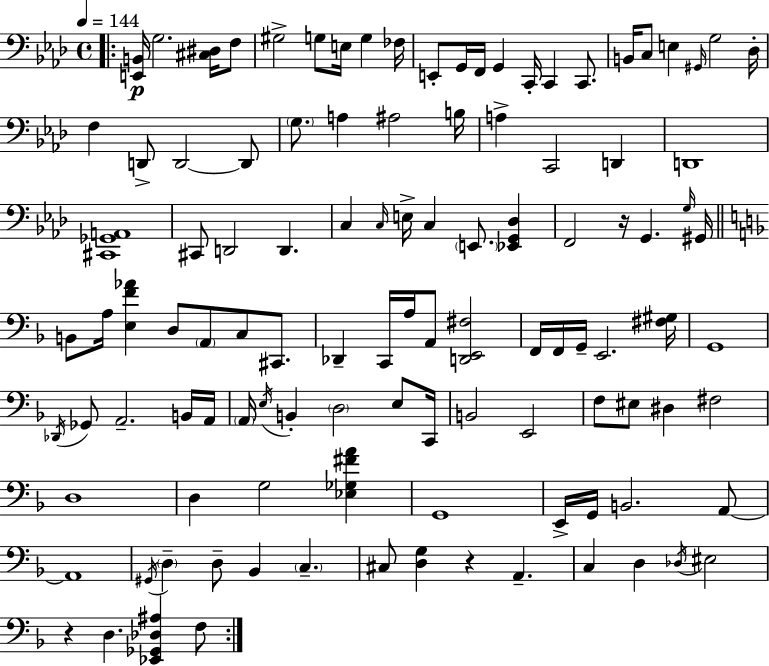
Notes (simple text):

[E2,B2]/s G3/h. [C#3,D#3]/s F3/e G#3/h G3/e E3/s G3/q Fb3/s E2/e G2/s F2/s G2/q C2/s C2/q C2/e. B2/s C3/e E3/q {G#2/s} G3/h Db3/s F3/q D2/e D2/h D2/e G3/e. A3/q A#3/h B3/s A3/q C2/h D2/q D2/w [C#2,Gb2,A2]/w C#2/e D2/h D2/q. C3/q {C3/s} E3/s C3/q E2/e. [Eb2,G2,Db3]/q F2/h R/s G2/q. {G3/s} G#2/s B2/e A3/s [E3,F4,Ab4]/q D3/e A2/e C3/e C#2/e. Db2/q C2/s A3/s A2/e [D2,E2,F#3]/h F2/s F2/s G2/s E2/h. [F#3,G#3]/s G2/w {Db2/s} Gb2/e A2/h. B2/s A2/s A2/s {E3/s} B2/q D3/h E3/e C2/s B2/h E2/h F3/e E#3/e D#3/q F#3/h D3/w D3/q G3/h [Eb3,Gb3,F#4,A4]/q G2/w E2/s G2/s B2/h. A2/e A2/w {G#2/s} D3/q D3/e Bb2/q C3/q. C#3/e [D3,G3]/q R/q A2/q. C3/q D3/q {Db3/s} E#3/h R/q D3/q. [Eb2,Gb2,Db3,A#3]/q F3/e